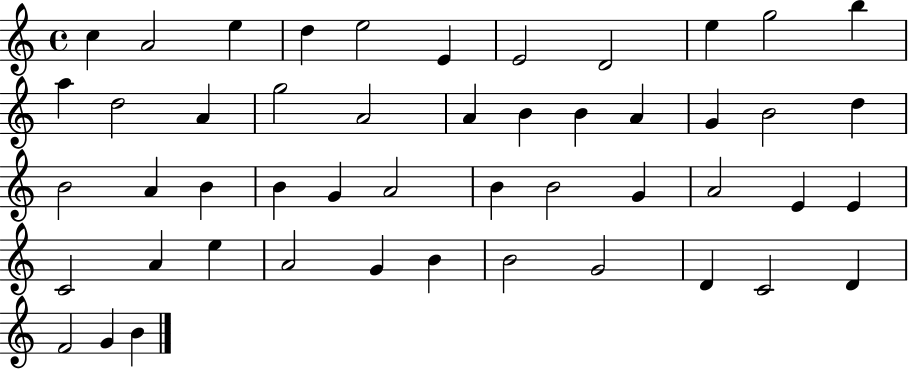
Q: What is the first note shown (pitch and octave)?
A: C5